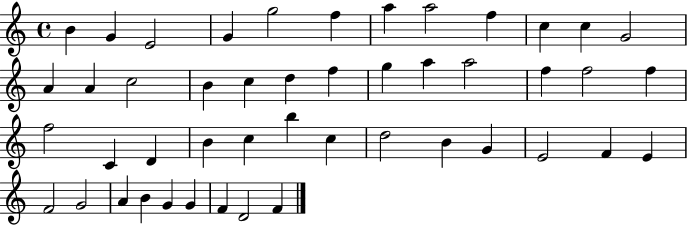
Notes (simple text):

B4/q G4/q E4/h G4/q G5/h F5/q A5/q A5/h F5/q C5/q C5/q G4/h A4/q A4/q C5/h B4/q C5/q D5/q F5/q G5/q A5/q A5/h F5/q F5/h F5/q F5/h C4/q D4/q B4/q C5/q B5/q C5/q D5/h B4/q G4/q E4/h F4/q E4/q F4/h G4/h A4/q B4/q G4/q G4/q F4/q D4/h F4/q